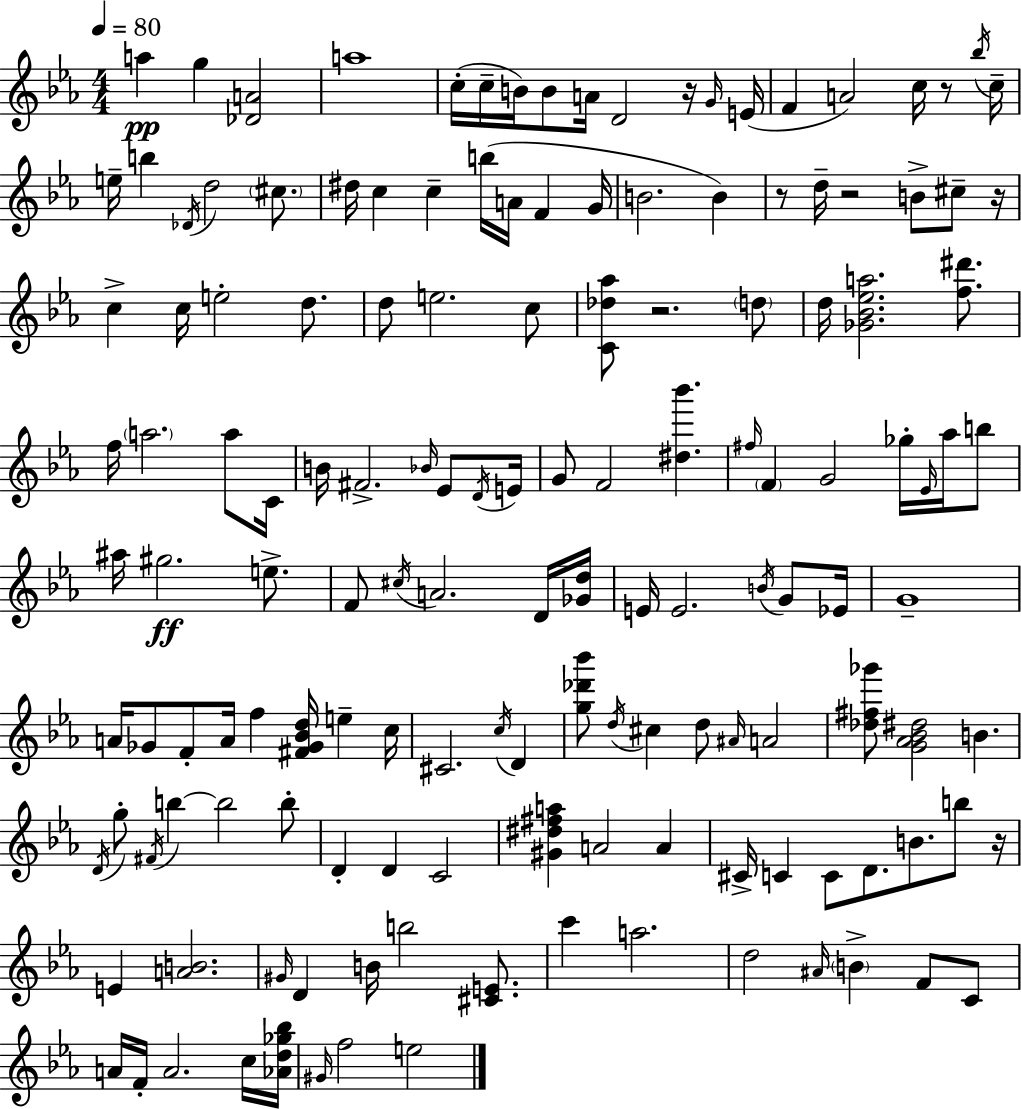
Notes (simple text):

A5/q G5/q [Db4,A4]/h A5/w C5/s C5/s B4/s B4/e A4/s D4/h R/s {G4/s} E4/s F4/q A4/h C5/s R/e {Bb5/s} C5/s E5/s B5/q {Db4/s} D5/h C#5/e. D#5/s C5/q C5/q B5/s A4/s F4/q G4/s B4/h. B4/q R/e D5/s R/h B4/e C#5/e R/s C5/q C5/s E5/h D5/e. D5/e E5/h. C5/e [C4,Db5,Ab5]/e R/h. D5/e D5/s [Gb4,Bb4,Eb5,A5]/h. [F5,D#6]/e. F5/s A5/h. A5/e C4/s B4/s F#4/h. {Bb4/s} Eb4/e {D4/s} E4/s G4/e F4/h [D#5,Bb6]/q. {F#5/s} F4/q G4/h Gb5/s {Eb4/s} Ab5/s B5/e A#5/s G#5/h. E5/e. F4/e {C#5/s} A4/h. D4/s [Gb4,D5]/s E4/s E4/h. {B4/s} G4/e Eb4/s G4/w A4/s Gb4/e F4/e A4/s F5/q [F#4,Gb4,Bb4,D5]/s E5/q C5/s C#4/h. {C5/s} D4/q [G5,Db6,Bb6]/e {D5/s} C#5/q D5/e {A#4/s} A4/h [Db5,F#5,Gb6]/e [G4,Ab4,Bb4,D#5]/h B4/q. {D4/s} G5/e {F#4/s} B5/q B5/h B5/e D4/q D4/q C4/h [G#4,D#5,F#5,A5]/q A4/h A4/q C#4/s C4/q C4/e D4/e. B4/e. B5/e R/s E4/q [A4,B4]/h. {G#4/s} D4/q B4/s B5/h [C#4,E4]/e. C6/q A5/h. D5/h {A#4/s} B4/q F4/e C4/e A4/s F4/s A4/h. C5/s [Ab4,D5,Gb5,Bb5]/s {G#4/s} F5/h E5/h